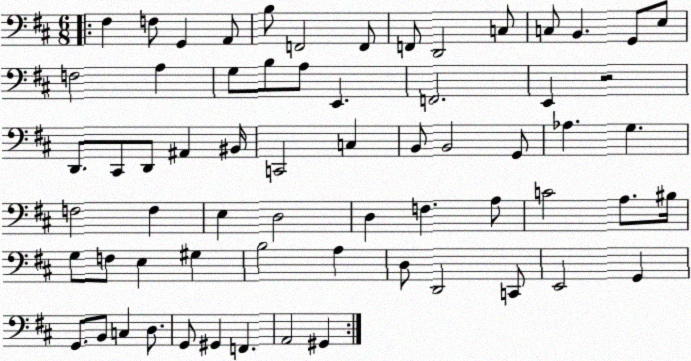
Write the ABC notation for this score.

X:1
T:
M:6/8
L:1/8
K:D clef=bass
|: F,2 =F, G,,2 A,, | B, =F,,4 =F,, | =F,, D,,4 =C, | =C, B,,3 G,, E, |
=F,4 A,2 | G, B, A, E,,3 | =F,,6 | E,,2 z4 |
D,,3/2 C,, D,, ^A,,2 ^B,,/2 | =C,,4 =C,2 | B,, B,,4 G,, | _A,3 G,3 |
=F,4 =F,2 | E,2 D,4 | D,2 =F,3 A, | =C4 A,3/2 ^B,/2 |
G, =F, E,2 ^G,2 | B,4 A,2 | D, D,,4 =C,, | E,,4 G,,2 |
G,,3/2 B,, =C,2 D,3/2 | G,, ^G,,2 =F,,3 | A,,4 ^G,,2 :|